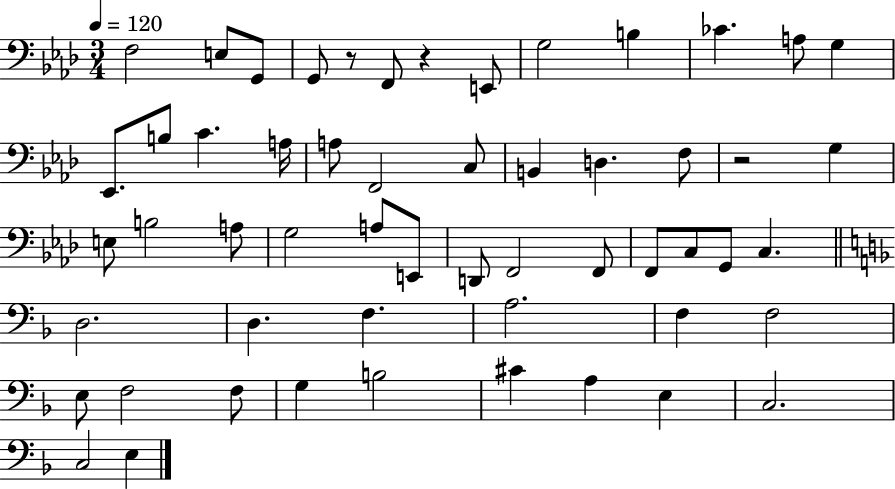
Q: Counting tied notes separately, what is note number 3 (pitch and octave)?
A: G2